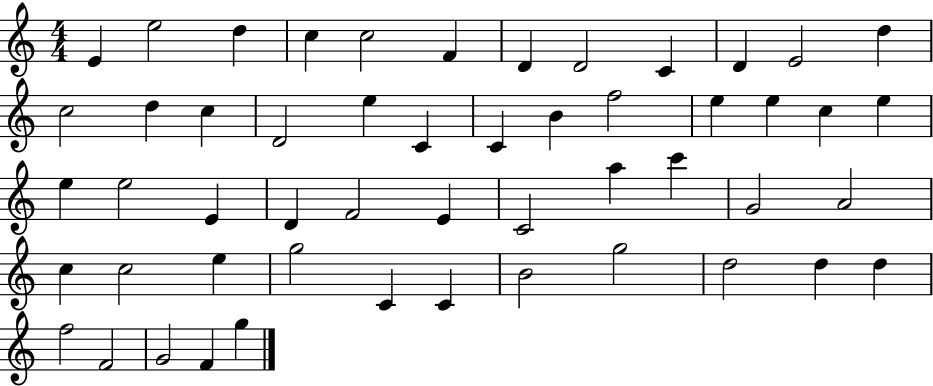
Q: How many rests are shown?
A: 0